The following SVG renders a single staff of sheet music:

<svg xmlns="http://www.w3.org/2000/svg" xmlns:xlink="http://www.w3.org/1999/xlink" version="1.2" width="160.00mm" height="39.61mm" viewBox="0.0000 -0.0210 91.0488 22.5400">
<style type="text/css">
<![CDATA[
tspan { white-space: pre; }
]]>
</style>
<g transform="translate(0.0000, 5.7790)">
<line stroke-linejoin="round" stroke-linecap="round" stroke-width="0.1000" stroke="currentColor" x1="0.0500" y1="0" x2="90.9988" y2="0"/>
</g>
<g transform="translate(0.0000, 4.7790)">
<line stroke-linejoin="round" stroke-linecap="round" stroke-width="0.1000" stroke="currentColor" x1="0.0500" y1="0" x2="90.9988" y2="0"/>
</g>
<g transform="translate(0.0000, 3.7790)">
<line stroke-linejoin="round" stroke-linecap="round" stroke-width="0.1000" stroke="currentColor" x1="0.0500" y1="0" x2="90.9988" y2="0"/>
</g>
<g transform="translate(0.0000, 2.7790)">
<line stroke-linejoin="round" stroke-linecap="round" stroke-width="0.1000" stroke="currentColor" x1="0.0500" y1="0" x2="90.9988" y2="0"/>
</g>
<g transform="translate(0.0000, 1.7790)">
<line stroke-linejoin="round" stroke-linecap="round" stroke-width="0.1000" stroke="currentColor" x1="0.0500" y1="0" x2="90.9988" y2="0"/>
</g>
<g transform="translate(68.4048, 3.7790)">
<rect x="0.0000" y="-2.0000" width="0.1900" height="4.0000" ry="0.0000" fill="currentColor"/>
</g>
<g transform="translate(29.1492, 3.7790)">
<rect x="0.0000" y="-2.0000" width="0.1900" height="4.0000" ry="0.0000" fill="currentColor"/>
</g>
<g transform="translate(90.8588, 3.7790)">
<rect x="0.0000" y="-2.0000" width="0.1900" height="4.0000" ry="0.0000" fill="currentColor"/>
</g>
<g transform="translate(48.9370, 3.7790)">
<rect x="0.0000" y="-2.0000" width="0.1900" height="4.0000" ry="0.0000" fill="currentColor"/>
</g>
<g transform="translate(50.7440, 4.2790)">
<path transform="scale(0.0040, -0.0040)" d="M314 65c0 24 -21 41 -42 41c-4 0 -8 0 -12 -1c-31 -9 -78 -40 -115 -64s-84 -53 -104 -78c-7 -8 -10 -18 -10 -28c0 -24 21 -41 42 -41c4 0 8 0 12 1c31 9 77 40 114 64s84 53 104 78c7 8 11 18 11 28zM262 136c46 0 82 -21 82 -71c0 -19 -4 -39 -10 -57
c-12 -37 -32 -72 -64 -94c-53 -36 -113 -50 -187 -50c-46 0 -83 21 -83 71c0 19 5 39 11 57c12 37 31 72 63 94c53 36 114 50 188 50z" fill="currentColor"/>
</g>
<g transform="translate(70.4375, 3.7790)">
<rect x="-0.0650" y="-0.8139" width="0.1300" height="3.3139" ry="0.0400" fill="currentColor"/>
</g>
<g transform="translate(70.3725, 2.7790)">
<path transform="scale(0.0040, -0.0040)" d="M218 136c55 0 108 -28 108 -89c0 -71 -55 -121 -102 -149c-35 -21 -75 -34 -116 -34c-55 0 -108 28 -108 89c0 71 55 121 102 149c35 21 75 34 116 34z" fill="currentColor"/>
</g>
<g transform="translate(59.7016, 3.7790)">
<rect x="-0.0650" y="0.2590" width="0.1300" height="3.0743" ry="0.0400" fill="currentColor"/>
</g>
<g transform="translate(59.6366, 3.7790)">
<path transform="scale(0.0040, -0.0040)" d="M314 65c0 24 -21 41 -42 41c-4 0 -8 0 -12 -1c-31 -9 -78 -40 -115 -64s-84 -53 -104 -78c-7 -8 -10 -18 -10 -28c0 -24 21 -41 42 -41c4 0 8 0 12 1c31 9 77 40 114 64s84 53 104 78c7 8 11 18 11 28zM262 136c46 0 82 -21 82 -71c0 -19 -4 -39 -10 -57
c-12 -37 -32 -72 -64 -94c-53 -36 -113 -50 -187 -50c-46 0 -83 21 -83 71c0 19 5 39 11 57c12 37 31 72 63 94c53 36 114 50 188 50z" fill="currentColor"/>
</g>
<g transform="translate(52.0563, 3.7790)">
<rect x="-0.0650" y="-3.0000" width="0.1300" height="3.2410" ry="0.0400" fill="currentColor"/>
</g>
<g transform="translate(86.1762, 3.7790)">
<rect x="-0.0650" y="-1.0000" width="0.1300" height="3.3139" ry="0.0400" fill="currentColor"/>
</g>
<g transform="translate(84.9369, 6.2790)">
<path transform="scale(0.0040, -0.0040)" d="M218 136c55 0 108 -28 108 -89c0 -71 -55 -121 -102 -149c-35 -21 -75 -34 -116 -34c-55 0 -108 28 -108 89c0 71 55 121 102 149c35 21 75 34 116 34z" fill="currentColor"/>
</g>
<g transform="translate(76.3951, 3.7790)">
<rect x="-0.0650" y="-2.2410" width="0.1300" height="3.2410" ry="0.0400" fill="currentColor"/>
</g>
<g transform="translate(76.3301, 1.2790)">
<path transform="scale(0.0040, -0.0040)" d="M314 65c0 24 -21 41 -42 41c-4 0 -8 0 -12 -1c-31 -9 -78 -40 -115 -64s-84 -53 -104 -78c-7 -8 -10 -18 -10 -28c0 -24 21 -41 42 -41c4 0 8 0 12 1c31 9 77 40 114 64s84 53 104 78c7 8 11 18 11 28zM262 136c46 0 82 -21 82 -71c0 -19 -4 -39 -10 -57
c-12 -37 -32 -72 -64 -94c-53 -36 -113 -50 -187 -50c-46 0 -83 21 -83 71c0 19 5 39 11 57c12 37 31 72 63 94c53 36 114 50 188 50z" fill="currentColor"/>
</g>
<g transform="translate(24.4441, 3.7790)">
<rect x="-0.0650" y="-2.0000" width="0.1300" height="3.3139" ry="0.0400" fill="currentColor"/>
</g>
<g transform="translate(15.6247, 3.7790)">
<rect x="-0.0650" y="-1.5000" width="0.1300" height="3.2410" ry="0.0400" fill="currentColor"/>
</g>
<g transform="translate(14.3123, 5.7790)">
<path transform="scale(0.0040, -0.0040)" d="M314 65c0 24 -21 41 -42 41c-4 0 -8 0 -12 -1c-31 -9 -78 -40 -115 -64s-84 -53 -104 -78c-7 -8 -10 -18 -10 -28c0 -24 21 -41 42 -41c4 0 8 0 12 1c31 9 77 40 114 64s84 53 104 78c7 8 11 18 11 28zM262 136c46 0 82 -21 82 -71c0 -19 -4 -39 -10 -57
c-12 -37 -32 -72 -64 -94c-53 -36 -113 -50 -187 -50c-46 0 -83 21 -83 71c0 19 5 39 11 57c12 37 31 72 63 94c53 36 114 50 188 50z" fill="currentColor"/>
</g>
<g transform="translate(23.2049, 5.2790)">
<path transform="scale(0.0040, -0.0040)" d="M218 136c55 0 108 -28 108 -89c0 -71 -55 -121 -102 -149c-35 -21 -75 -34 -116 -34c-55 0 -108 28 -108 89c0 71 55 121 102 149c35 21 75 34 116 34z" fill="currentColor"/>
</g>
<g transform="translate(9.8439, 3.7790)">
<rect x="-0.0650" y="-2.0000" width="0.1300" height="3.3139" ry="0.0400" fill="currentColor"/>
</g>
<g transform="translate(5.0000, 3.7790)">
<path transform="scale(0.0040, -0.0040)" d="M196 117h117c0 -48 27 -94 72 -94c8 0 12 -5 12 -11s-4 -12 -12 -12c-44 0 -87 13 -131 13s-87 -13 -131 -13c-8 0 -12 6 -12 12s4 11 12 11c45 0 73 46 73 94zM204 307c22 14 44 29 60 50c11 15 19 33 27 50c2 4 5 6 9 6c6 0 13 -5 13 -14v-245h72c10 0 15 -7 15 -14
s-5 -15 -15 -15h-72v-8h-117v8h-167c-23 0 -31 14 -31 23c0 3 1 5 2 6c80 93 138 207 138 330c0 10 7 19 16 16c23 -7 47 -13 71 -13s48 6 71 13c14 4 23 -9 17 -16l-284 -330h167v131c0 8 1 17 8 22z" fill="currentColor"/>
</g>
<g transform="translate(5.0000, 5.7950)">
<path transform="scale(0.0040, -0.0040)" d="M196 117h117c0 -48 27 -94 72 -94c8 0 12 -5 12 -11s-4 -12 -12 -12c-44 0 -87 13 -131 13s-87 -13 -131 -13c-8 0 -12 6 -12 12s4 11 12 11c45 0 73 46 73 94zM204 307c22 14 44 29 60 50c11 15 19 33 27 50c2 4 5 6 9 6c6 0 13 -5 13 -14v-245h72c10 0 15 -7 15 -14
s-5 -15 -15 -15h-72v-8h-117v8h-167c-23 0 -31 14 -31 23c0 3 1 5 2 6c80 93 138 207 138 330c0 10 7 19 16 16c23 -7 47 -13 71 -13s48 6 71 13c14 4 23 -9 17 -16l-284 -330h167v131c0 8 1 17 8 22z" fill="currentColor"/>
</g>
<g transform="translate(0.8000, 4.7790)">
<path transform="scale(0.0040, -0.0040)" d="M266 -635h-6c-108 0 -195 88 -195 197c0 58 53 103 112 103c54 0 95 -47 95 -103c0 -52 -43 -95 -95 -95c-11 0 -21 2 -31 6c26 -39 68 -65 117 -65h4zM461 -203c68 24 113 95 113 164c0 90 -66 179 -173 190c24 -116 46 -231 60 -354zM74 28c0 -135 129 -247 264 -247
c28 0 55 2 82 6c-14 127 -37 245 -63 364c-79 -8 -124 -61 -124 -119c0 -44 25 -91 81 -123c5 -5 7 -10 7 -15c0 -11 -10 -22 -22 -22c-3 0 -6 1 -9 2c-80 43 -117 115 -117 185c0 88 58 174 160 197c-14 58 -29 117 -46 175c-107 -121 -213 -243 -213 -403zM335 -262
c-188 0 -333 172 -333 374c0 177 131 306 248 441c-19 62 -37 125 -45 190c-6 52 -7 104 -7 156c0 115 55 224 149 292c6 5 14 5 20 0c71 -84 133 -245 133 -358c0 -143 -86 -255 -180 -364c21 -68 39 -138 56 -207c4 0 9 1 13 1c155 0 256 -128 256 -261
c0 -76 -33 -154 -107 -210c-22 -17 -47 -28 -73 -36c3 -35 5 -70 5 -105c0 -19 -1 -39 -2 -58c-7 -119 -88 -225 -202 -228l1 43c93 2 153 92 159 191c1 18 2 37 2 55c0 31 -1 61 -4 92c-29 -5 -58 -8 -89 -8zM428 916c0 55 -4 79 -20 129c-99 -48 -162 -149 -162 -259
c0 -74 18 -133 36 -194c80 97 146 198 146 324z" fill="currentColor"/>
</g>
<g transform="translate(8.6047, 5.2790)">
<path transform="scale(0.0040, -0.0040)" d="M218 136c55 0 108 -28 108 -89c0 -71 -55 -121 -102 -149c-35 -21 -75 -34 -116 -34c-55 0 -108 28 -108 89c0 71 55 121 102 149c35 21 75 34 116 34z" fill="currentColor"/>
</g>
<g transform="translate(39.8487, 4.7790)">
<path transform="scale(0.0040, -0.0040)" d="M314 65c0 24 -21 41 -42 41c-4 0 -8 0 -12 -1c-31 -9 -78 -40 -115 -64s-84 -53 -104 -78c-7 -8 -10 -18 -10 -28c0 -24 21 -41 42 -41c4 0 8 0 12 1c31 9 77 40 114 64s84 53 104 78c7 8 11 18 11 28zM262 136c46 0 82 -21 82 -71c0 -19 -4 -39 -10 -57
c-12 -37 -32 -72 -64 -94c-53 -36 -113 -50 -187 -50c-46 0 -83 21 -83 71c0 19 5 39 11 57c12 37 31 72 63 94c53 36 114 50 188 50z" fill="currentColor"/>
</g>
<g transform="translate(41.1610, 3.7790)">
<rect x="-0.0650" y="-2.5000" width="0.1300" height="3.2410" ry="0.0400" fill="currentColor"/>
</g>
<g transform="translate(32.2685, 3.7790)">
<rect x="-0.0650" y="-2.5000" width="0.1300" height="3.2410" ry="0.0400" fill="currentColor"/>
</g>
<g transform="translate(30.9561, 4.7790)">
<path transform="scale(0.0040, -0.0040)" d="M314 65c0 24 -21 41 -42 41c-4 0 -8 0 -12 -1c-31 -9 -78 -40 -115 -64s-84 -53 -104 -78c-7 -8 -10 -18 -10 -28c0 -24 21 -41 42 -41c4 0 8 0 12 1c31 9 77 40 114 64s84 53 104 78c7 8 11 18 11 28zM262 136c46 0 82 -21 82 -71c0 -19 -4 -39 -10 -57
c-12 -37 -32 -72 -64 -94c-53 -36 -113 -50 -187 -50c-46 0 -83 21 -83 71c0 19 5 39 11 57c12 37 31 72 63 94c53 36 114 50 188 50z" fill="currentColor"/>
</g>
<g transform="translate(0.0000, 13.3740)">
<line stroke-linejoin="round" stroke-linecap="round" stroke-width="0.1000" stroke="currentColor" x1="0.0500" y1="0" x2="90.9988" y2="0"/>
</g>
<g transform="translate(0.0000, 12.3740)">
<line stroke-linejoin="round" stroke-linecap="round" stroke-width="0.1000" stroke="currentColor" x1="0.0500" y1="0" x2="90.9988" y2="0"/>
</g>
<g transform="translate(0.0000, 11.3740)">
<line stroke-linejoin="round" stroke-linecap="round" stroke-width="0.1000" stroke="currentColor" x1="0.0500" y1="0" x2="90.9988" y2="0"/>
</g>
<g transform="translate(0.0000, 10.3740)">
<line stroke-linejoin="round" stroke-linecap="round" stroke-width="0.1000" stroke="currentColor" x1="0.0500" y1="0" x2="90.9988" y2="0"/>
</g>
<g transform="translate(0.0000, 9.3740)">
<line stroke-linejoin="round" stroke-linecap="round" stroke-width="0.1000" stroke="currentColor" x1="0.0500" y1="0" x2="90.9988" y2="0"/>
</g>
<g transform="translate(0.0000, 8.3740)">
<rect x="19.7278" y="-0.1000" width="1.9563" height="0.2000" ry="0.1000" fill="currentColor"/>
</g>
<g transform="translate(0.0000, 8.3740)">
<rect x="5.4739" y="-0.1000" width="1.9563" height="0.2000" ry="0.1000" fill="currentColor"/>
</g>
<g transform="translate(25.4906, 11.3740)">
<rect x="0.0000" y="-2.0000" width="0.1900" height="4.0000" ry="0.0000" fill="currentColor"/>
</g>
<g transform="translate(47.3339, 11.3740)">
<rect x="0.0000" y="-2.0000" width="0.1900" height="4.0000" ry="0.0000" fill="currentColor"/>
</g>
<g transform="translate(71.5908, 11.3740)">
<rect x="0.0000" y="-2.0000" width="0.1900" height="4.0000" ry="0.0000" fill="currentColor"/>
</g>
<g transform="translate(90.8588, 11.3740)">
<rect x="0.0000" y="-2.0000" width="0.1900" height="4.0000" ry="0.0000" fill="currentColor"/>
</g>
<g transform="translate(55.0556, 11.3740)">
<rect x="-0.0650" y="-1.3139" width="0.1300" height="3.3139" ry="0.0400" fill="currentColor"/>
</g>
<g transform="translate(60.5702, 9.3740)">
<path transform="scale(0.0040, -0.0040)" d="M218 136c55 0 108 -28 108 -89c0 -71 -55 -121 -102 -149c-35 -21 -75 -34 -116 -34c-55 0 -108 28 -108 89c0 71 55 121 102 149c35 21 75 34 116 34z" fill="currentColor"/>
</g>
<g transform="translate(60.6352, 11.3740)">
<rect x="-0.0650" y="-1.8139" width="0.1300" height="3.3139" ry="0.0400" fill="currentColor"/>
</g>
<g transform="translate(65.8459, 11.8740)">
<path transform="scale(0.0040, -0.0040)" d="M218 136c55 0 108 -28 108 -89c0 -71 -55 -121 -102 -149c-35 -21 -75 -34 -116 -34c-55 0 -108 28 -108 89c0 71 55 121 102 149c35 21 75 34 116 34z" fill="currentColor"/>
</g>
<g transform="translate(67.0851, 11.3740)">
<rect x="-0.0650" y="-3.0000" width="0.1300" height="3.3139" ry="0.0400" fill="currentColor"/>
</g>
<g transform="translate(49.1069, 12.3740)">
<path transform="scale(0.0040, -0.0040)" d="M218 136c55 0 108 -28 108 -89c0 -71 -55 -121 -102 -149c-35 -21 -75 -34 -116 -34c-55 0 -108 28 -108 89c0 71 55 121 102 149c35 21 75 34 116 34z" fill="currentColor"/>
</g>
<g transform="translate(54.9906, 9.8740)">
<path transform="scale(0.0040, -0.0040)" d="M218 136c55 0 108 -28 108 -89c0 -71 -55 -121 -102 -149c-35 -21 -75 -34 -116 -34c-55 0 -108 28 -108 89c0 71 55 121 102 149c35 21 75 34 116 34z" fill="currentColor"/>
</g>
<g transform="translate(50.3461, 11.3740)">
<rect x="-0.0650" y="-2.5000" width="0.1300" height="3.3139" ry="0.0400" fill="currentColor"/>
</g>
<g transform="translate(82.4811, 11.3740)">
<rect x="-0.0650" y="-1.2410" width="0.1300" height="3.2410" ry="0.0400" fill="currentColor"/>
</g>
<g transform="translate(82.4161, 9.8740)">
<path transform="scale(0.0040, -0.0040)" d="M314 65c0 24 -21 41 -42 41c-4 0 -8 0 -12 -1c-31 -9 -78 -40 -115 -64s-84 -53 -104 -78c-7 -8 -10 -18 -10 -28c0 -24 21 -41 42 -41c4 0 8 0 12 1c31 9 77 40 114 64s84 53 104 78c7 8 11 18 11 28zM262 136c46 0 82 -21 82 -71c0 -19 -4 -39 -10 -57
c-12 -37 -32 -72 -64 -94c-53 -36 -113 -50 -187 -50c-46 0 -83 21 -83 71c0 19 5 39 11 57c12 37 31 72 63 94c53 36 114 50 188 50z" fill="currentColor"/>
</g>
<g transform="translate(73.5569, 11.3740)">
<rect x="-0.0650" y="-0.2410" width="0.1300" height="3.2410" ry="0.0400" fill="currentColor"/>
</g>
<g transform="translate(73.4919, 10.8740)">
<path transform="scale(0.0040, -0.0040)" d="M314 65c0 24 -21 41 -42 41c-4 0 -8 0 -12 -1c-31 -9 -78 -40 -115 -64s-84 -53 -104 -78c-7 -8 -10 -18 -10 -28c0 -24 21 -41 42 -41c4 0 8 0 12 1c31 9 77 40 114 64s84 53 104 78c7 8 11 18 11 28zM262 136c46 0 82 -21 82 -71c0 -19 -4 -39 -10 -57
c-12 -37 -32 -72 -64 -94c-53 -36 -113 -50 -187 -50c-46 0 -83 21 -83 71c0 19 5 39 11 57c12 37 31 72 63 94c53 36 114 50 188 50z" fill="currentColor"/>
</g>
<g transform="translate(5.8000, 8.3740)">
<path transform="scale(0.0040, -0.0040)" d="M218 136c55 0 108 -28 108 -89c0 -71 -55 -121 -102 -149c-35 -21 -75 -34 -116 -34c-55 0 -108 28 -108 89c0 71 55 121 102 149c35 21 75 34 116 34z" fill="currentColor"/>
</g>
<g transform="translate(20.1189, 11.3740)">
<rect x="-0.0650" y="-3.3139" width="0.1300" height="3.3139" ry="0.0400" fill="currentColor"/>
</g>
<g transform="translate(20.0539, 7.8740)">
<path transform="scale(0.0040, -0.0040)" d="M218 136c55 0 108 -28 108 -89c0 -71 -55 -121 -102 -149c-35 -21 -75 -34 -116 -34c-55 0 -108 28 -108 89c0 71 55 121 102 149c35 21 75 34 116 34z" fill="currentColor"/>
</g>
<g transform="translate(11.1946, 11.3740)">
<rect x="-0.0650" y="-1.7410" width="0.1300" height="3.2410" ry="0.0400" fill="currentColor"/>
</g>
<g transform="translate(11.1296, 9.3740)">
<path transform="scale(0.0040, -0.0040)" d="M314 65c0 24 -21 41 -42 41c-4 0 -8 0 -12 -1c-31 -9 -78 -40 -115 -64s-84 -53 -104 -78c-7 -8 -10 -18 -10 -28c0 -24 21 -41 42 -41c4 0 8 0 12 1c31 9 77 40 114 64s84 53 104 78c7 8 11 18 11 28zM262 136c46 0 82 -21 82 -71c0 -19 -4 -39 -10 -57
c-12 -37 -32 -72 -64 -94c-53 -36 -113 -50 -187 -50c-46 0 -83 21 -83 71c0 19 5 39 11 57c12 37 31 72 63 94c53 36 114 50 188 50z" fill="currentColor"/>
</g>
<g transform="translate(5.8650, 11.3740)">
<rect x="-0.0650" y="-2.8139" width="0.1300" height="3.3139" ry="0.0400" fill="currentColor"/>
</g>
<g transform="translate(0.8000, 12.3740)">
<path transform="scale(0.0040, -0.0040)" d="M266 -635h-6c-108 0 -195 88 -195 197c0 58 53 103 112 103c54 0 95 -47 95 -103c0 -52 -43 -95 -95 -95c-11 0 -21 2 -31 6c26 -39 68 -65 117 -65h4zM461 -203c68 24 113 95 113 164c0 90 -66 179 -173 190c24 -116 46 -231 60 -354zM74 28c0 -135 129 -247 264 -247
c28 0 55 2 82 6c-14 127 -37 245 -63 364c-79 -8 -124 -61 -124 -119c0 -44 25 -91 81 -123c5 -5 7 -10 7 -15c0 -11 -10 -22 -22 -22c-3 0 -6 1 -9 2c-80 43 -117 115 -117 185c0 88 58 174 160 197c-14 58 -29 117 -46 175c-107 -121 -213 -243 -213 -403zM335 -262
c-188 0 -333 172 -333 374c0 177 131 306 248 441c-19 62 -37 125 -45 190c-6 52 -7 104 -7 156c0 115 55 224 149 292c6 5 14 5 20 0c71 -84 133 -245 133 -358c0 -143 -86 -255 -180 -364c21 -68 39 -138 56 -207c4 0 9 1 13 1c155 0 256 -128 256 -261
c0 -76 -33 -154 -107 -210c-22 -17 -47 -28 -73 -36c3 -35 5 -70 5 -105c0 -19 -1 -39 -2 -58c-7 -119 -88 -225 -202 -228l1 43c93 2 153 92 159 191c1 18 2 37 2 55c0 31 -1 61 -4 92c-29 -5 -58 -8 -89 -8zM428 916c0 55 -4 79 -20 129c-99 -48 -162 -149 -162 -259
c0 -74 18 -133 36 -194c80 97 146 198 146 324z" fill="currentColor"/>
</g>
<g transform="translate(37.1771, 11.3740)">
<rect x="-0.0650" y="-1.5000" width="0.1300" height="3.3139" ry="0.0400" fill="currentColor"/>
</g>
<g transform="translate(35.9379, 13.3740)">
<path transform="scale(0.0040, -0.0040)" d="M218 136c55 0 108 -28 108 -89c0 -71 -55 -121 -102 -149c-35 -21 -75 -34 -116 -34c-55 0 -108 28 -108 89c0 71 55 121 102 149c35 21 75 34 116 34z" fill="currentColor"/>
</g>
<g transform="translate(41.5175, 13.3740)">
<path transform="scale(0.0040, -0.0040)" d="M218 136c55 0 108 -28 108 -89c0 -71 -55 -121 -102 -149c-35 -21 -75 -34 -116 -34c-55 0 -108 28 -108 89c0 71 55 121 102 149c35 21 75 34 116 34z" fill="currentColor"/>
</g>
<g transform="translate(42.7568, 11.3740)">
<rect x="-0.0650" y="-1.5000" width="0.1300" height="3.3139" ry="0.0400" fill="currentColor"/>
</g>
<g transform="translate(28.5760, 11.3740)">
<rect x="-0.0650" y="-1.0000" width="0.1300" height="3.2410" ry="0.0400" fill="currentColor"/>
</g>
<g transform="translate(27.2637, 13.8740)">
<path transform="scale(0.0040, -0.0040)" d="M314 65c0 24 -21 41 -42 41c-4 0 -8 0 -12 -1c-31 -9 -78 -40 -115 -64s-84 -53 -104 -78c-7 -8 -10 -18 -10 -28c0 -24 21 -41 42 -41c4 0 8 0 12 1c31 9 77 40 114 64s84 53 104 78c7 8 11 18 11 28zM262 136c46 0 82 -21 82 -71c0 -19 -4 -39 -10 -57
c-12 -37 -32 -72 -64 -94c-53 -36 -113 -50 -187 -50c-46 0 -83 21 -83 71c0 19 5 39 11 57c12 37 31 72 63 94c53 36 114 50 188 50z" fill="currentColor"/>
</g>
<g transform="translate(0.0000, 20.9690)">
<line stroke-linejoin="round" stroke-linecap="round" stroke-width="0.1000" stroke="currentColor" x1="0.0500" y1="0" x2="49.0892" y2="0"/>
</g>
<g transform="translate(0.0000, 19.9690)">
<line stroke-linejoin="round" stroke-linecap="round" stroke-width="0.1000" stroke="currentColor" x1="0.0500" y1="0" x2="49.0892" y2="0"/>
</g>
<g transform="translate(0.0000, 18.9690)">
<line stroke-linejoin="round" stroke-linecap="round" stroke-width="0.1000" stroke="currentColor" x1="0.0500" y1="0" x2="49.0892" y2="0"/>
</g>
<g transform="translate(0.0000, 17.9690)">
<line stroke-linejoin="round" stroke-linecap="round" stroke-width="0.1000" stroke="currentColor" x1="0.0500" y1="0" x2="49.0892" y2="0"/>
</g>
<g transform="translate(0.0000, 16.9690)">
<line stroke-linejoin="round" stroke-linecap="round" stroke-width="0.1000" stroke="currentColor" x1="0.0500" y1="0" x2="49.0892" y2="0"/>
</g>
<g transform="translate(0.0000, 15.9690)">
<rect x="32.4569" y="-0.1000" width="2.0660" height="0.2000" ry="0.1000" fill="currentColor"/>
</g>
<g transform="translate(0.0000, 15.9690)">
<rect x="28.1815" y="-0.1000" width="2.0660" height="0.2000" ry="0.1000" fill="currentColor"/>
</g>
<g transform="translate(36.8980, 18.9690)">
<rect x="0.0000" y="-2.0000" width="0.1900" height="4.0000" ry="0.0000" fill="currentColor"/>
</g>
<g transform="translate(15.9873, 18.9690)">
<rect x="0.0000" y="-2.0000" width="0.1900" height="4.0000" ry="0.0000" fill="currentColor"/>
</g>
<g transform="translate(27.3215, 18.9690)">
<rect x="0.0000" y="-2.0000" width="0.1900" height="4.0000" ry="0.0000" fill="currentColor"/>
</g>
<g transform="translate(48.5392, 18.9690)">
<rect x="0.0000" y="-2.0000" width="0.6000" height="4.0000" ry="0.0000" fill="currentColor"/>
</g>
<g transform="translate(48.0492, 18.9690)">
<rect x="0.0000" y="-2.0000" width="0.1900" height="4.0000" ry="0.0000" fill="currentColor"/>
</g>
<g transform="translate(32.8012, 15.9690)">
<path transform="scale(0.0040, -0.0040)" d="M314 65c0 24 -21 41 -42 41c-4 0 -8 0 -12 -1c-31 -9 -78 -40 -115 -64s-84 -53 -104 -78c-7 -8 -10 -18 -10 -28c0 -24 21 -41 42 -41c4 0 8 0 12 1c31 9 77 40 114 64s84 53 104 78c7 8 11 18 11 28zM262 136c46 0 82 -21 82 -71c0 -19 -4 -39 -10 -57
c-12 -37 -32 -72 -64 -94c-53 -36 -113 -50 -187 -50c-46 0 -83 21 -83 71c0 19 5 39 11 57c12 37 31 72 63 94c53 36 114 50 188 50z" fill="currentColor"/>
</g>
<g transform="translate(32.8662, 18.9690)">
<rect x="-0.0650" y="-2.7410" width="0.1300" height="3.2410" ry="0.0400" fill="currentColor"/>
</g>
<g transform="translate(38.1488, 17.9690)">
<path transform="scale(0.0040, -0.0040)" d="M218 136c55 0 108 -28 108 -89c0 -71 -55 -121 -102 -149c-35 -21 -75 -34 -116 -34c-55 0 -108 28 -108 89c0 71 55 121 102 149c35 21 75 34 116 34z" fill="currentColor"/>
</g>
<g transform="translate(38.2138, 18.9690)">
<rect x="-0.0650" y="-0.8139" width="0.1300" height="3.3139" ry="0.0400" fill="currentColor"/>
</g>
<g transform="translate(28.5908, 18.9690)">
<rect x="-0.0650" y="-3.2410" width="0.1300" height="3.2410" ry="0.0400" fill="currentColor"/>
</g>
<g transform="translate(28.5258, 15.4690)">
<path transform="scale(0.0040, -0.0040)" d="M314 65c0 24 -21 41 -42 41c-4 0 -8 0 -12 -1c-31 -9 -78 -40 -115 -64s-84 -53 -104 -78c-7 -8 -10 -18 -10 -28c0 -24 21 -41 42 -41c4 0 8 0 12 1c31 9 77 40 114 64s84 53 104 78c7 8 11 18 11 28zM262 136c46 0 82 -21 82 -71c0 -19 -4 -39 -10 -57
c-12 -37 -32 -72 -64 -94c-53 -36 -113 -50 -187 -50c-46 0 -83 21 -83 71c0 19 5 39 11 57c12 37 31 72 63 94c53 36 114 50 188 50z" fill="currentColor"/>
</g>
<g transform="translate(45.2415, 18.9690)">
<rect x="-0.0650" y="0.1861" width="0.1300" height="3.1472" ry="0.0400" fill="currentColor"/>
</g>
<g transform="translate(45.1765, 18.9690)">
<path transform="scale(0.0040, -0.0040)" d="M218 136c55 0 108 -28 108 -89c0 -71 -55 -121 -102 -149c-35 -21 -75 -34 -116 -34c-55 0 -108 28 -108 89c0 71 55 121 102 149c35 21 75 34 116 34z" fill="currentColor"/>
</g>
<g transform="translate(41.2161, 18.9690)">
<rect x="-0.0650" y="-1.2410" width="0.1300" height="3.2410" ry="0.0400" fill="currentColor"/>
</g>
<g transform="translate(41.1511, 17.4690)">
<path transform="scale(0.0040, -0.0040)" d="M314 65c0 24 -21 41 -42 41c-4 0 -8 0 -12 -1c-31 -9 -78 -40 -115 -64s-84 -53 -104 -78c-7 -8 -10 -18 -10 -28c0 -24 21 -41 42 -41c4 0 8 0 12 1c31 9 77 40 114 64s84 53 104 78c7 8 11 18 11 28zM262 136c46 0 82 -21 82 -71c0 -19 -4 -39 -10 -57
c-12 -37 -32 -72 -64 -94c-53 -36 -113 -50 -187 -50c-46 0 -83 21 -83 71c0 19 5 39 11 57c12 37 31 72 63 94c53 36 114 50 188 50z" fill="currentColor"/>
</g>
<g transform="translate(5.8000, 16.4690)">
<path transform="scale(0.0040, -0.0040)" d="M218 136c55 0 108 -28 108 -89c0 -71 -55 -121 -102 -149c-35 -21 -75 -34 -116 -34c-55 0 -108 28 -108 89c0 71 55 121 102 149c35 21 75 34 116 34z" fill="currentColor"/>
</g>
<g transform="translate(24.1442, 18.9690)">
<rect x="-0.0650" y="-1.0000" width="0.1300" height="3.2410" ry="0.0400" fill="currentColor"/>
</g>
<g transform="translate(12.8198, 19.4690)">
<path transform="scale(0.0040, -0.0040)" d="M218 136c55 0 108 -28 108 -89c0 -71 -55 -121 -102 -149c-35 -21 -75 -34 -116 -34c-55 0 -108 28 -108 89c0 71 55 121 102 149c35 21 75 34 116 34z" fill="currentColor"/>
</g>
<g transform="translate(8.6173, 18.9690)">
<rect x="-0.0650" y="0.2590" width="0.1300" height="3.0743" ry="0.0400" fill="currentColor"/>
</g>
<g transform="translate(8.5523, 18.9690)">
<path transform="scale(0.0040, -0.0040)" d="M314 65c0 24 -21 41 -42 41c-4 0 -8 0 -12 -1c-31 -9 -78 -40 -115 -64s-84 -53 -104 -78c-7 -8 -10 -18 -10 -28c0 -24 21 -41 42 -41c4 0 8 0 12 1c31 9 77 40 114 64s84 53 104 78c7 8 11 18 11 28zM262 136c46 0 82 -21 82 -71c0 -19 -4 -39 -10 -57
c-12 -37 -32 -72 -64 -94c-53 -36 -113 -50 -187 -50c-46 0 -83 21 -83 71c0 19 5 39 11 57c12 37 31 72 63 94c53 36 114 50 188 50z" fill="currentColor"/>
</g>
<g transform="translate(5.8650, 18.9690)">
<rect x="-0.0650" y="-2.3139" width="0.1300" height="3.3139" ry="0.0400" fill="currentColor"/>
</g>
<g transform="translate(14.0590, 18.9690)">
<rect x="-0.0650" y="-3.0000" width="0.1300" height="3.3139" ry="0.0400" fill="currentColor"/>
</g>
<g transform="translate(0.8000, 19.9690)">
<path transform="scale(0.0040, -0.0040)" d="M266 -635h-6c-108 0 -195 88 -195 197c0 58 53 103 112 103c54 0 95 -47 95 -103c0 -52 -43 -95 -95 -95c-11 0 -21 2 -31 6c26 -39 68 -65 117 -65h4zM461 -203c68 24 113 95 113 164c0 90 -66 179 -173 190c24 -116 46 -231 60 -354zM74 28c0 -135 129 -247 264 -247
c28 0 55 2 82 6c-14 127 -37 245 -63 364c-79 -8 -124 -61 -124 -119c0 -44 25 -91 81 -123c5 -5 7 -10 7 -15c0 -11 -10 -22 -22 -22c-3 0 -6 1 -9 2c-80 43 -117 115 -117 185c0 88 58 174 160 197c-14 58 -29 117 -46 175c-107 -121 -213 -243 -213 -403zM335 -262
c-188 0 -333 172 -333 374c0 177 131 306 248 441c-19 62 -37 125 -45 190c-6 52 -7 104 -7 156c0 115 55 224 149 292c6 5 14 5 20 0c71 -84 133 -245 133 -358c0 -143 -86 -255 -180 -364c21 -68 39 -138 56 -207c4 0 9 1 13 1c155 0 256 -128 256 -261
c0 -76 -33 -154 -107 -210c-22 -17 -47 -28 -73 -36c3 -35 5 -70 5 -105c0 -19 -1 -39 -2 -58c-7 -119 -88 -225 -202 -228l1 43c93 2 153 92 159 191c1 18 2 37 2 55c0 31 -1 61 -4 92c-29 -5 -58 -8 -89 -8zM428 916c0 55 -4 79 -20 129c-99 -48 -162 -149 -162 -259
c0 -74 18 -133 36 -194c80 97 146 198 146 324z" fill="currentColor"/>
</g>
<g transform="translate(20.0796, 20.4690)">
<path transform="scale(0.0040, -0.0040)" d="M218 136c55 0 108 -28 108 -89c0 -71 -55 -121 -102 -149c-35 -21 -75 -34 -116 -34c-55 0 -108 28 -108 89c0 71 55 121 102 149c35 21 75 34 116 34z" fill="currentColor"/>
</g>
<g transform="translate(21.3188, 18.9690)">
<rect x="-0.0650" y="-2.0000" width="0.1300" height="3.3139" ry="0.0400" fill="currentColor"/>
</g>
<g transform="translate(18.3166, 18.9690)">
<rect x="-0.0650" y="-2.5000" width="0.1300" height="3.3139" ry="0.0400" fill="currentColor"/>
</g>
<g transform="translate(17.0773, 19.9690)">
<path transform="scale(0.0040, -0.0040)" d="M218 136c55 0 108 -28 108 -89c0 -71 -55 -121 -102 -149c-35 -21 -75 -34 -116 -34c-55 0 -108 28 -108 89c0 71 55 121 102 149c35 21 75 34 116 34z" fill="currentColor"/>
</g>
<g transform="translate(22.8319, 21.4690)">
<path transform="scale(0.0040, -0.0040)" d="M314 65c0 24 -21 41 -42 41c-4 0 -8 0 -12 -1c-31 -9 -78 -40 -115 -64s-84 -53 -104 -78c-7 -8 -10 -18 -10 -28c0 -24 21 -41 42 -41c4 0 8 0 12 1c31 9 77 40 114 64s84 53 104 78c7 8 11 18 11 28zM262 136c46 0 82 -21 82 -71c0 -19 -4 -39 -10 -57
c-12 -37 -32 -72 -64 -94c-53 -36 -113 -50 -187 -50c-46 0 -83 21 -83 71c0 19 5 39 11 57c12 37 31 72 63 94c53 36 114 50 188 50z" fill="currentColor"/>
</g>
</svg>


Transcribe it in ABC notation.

X:1
T:
M:4/4
L:1/8
K:C
F2 E4 F2 | G4 G4 | A4 B4 | d2 g4 D2 |
a2 f4 b2 | D4 E2 E2 | G2 e2 f2 A2 | c4 e4 |
g2 B4 A2 | G2 F2 D4 | b4 a4 | d2 e4 B2 |]